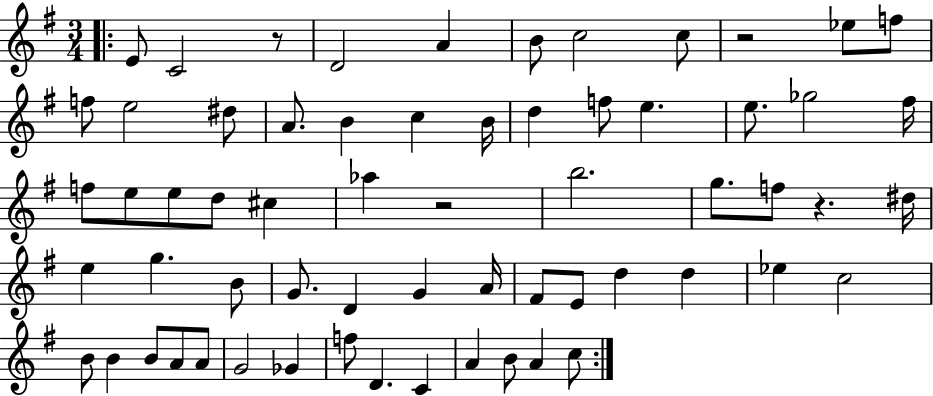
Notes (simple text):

E4/e C4/h R/e D4/h A4/q B4/e C5/h C5/e R/h Eb5/e F5/e F5/e E5/h D#5/e A4/e. B4/q C5/q B4/s D5/q F5/e E5/q. E5/e. Gb5/h F#5/s F5/e E5/e E5/e D5/e C#5/q Ab5/q R/h B5/h. G5/e. F5/e R/q. D#5/s E5/q G5/q. B4/e G4/e. D4/q G4/q A4/s F#4/e E4/e D5/q D5/q Eb5/q C5/h B4/e B4/q B4/e A4/e A4/e G4/h Gb4/q F5/e D4/q. C4/q A4/q B4/e A4/q C5/e